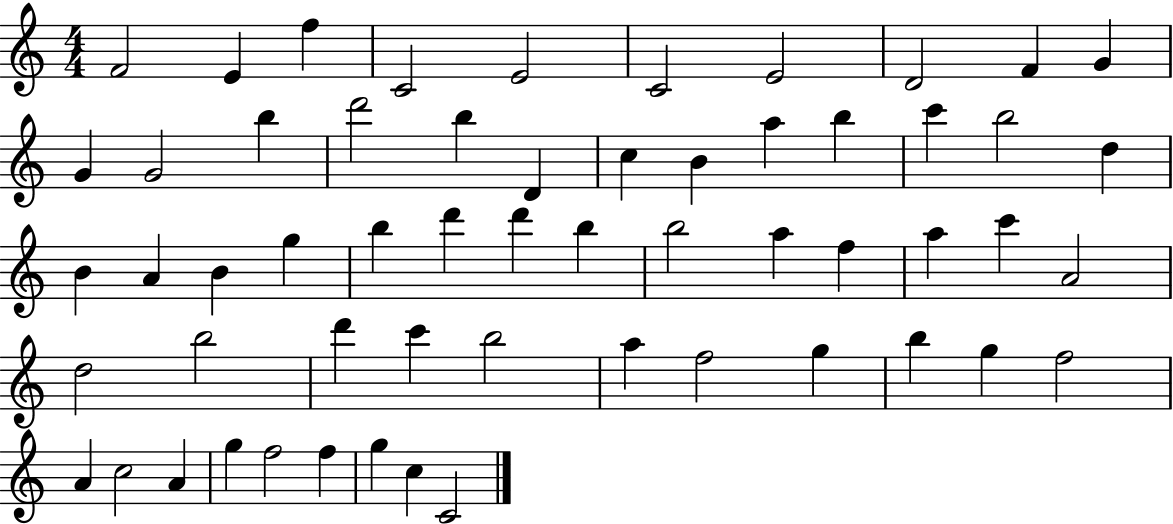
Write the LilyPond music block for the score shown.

{
  \clef treble
  \numericTimeSignature
  \time 4/4
  \key c \major
  f'2 e'4 f''4 | c'2 e'2 | c'2 e'2 | d'2 f'4 g'4 | \break g'4 g'2 b''4 | d'''2 b''4 d'4 | c''4 b'4 a''4 b''4 | c'''4 b''2 d''4 | \break b'4 a'4 b'4 g''4 | b''4 d'''4 d'''4 b''4 | b''2 a''4 f''4 | a''4 c'''4 a'2 | \break d''2 b''2 | d'''4 c'''4 b''2 | a''4 f''2 g''4 | b''4 g''4 f''2 | \break a'4 c''2 a'4 | g''4 f''2 f''4 | g''4 c''4 c'2 | \bar "|."
}